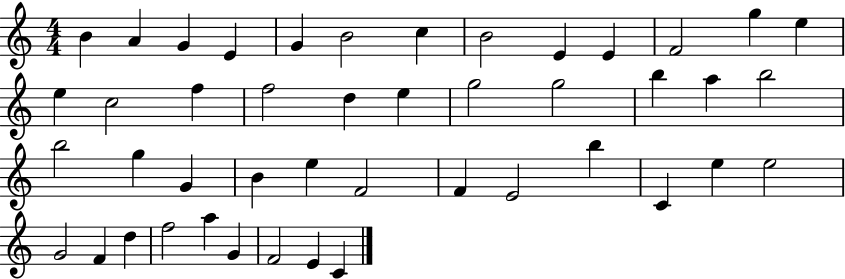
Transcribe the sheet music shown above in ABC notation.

X:1
T:
M:4/4
L:1/8
K:C
B2 A2 G2 E2 | G2 B4 c2 | B4 E2 E2 | F4 g2 e2 |
e2 c4 f2 | f4 d2 e2 | g4 g4 | b2 a2 b4 |
b4 g2 G2 | B2 e2 F4 | F2 E4 b2 | C2 e2 e4 |
G4 F2 d2 | f4 a2 G2 | F4 E2 C2 |]